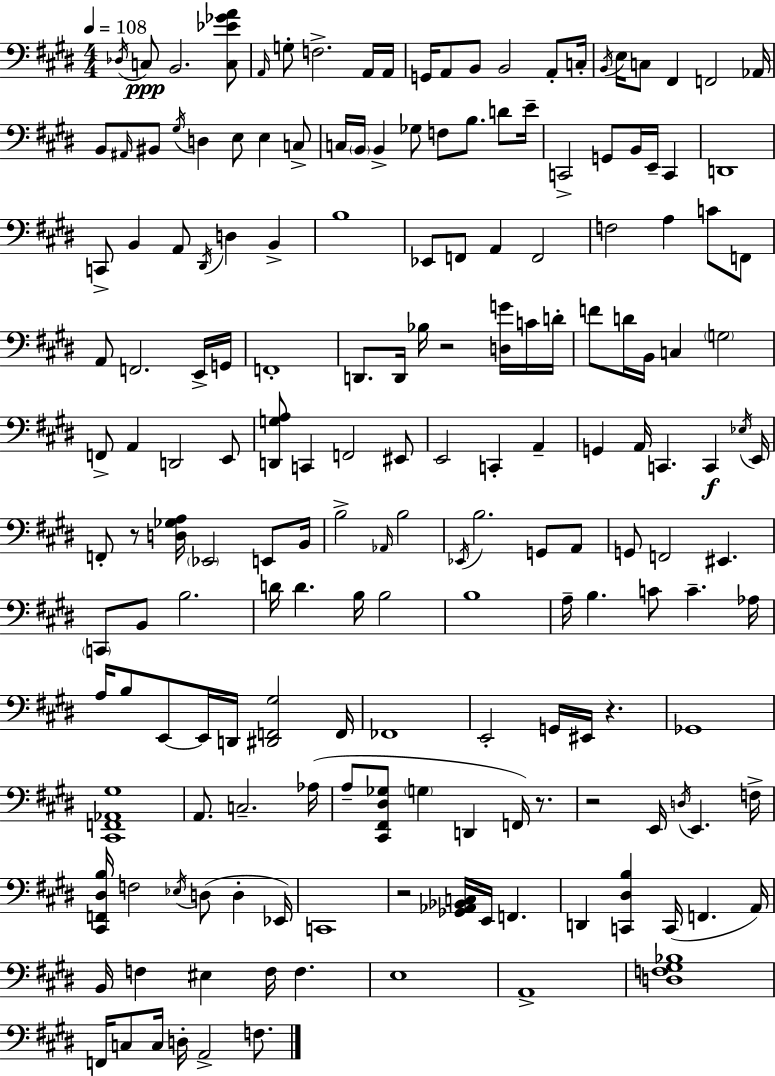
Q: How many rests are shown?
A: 6